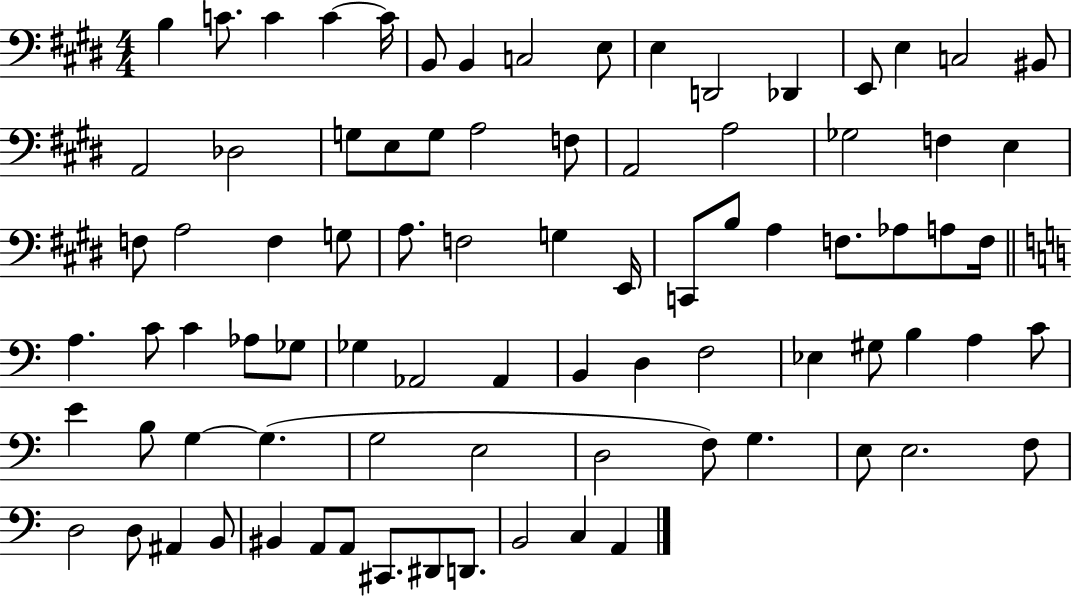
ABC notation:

X:1
T:
M:4/4
L:1/8
K:E clef=bass
B,2 =C3/2 =C2 =C2- =C/2 | B,, B,,2 =C,4 E, | E,2 =D,,4 _D,,2 | E,, E,2 =C,4 ^B,, |
A,,4 _D,4 | =G, E, =G, A,4 =F, | A,,4 A,4 | _G,4 =F,2 E,2 |
=F, A,4 =F,2 =G, | A,3/2 =F,4 =G,2 E,,/2 | =C,, B, A,2 =F,3/2 _A, =A, =F,/2 ||
K:C clef=bass
A,3 C C2 _A, _G, | _G,2 _A,,4 _A,,2 | B,,2 D,2 F,4 | _E,2 ^G, B,2 A,2 C |
E2 B, G,2- (G,3 | G,4 E,4 | D,4 F,) G,3 | E, E,6 F, |
D,4 D, ^A,,2 B,, | ^B,,2 A,, A,, ^C,,3/2 ^D,, =D,,3/2 | B,,4 C,2 A,,2 |]